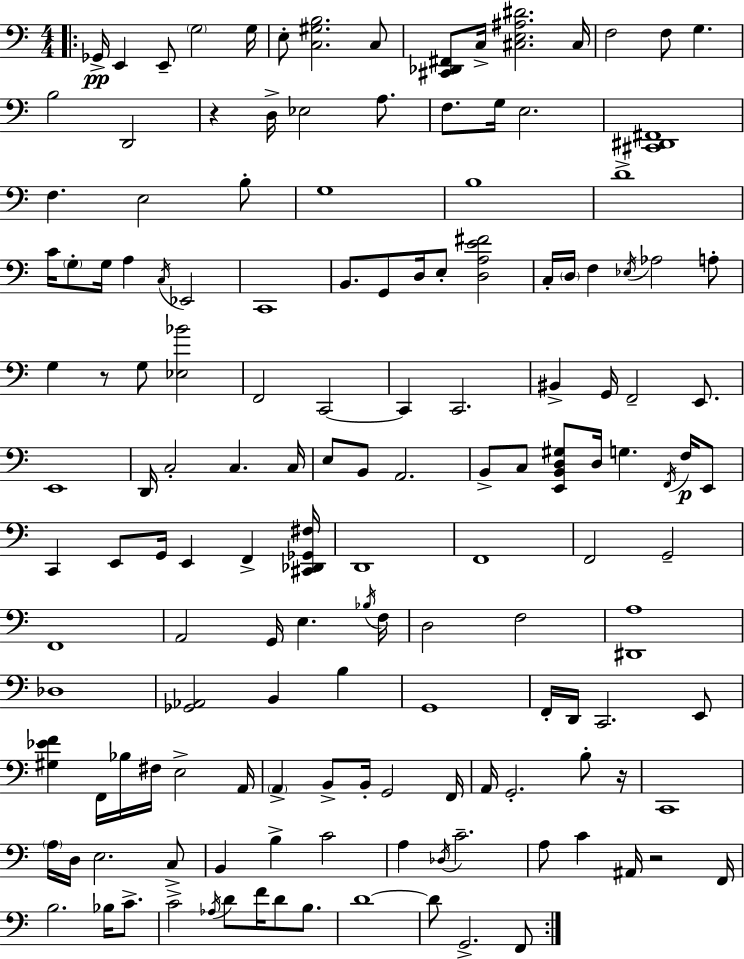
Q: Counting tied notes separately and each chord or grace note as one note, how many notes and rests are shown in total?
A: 149